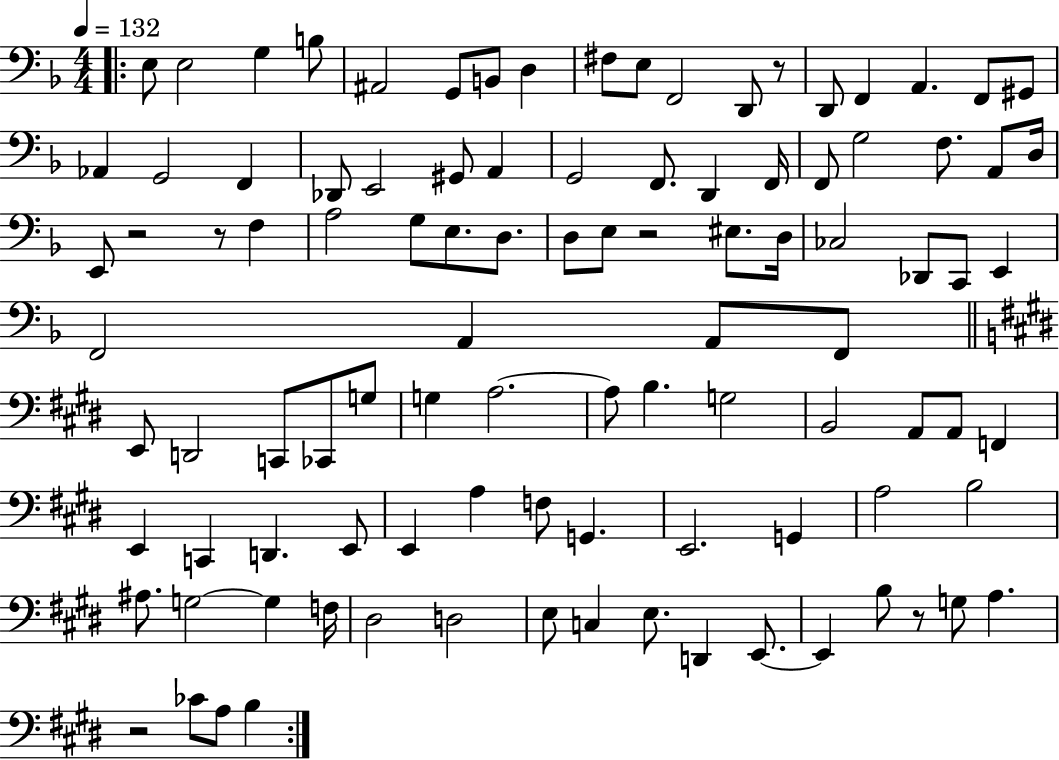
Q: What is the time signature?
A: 4/4